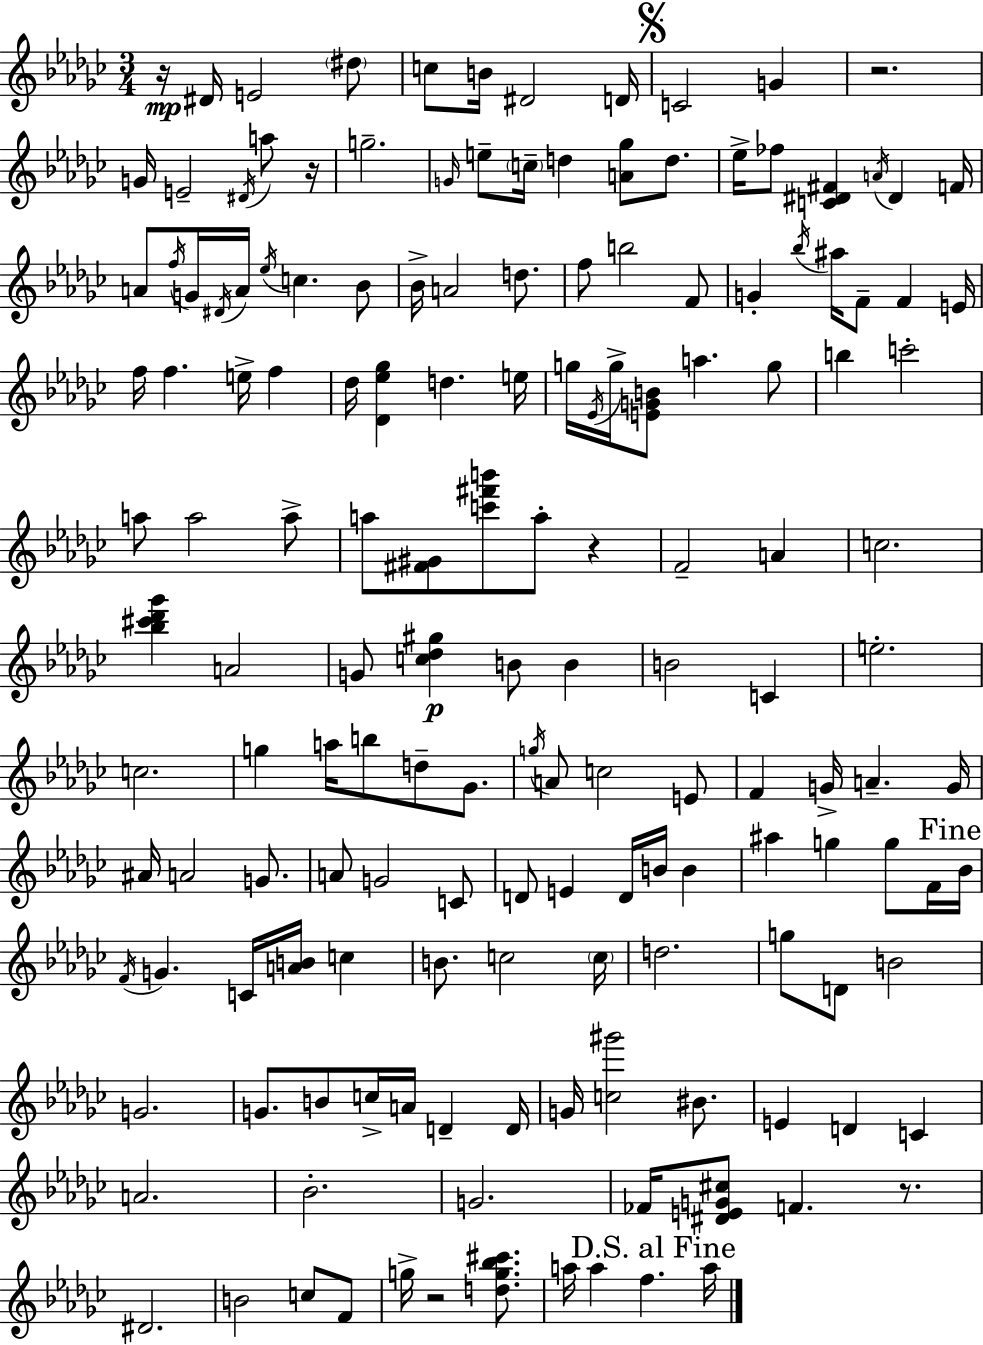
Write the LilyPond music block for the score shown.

{
  \clef treble
  \numericTimeSignature
  \time 3/4
  \key ees \minor
  r16\mp dis'16 e'2 \parenthesize dis''8 | c''8 b'16 dis'2 d'16 | \mark \markup { \musicglyph "scripts.segno" } c'2 g'4 | r2. | \break g'16 e'2-- \acciaccatura { dis'16 } a''8 r16 | g''2.-- | \grace { g'16 } e''8-- \parenthesize c''16-- d''4 <a' ges''>8 d''8. | ees''16-> fes''8 <c' dis' fis'>4 \acciaccatura { a'16 } dis'4 f'16 | \break a'8 \acciaccatura { f''16 } g'16 \acciaccatura { dis'16 } a'16 \acciaccatura { ees''16 } c''4. bes'8 | bes'16-> a'2 d''8. | f''8 b''2 f'8 | g'4-. \acciaccatura { bes''16 } ais''16 f'8-- f'4 e'16 | \break f''16 f''4. e''16-> f''4 | des''16 <des' ees'' ges''>4 d''4. e''16 | g''16 \acciaccatura { ees'16 } g''16-> <e' g' b'>8 a''4. g''8 | b''4 c'''2-. | \break a''8 a''2 a''8-> | a''8 <fis' gis'>8 <c''' fis''' b'''>8 a''8-. r4 | f'2-- a'4 | c''2. | \break <bes'' cis''' des''' ges'''>4 a'2 | g'8 <c'' des'' gis''>4\p b'8 b'4 | b'2 c'4 | e''2.-. | \break c''2. | g''4 a''16 b''8 d''8-- ges'8. | \acciaccatura { g''16 } a'8 c''2 e'8 | f'4 g'16-> a'4.-- g'16 | \break ais'16 a'2 g'8. | a'8 g'2 c'8 | d'8 e'4 d'16 b'16 b'4 | ais''4 g''4 g''8 f'16 bes'16 | \break \once \override Score.RehearsalMark.break-visibility = #begin-of-line-invisible \once \override Score.RehearsalMark.self-alignment-X = #RIGHT \mark "Fine" \acciaccatura { f'16 } g'4. c'16 <a' b'>16 c''4 | b'8. c''2 \parenthesize c''16 | d''2. | g''8 d'8 b'2 | \break g'2. | g'8. b'8 c''16-> a'16 d'4-- d'16 | g'16 <c'' gis'''>2 bis'8. | e'4 d'4 c'4 | \break a'2. | bes'2.-. | g'2. | fes'16 <dis' e' g' cis''>8 f'4. r8. | \break dis'2. | b'2 c''8 f'8 | g''16-> r2 <d'' g'' bes'' cis'''>8. | a''16 a''4 f''4. a''16 | \break \once \override Score.RehearsalMark.break-visibility = #begin-of-line-invisible \once \override Score.RehearsalMark.self-alignment-X = #RIGHT \mark "D.S. al Fine" \bar "|."
}